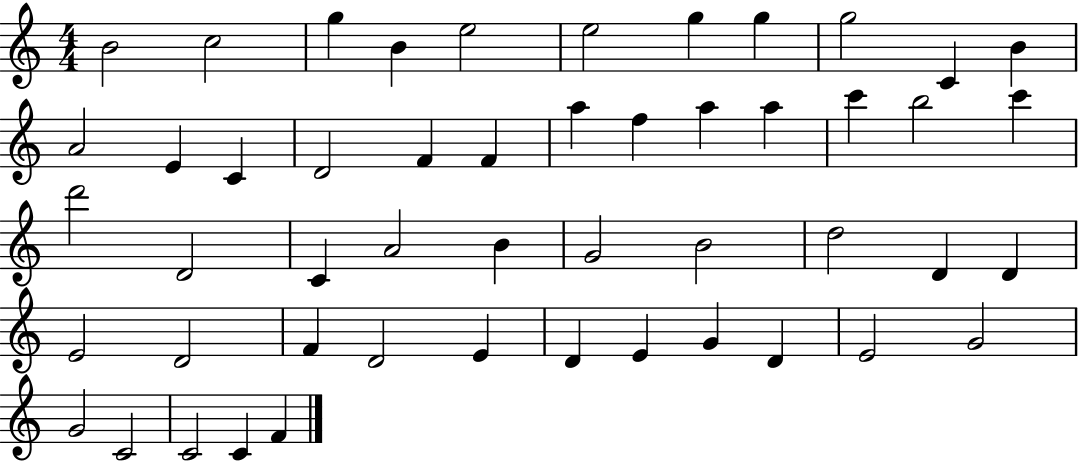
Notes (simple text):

B4/h C5/h G5/q B4/q E5/h E5/h G5/q G5/q G5/h C4/q B4/q A4/h E4/q C4/q D4/h F4/q F4/q A5/q F5/q A5/q A5/q C6/q B5/h C6/q D6/h D4/h C4/q A4/h B4/q G4/h B4/h D5/h D4/q D4/q E4/h D4/h F4/q D4/h E4/q D4/q E4/q G4/q D4/q E4/h G4/h G4/h C4/h C4/h C4/q F4/q